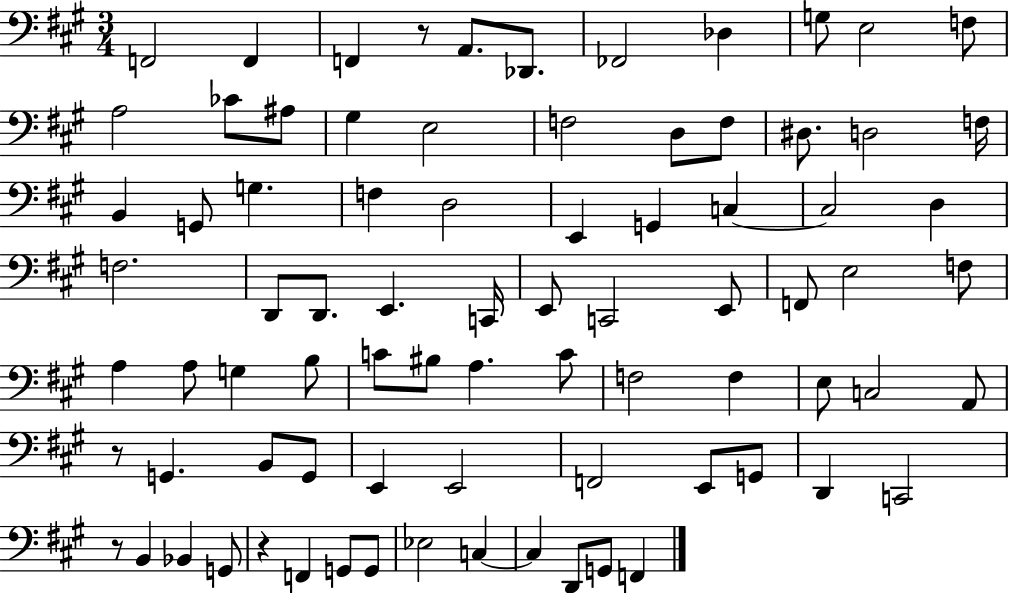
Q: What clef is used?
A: bass